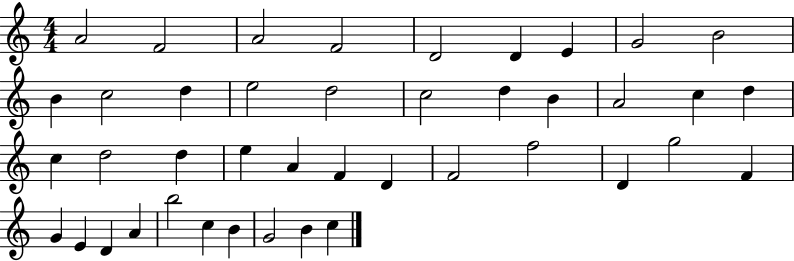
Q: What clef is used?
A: treble